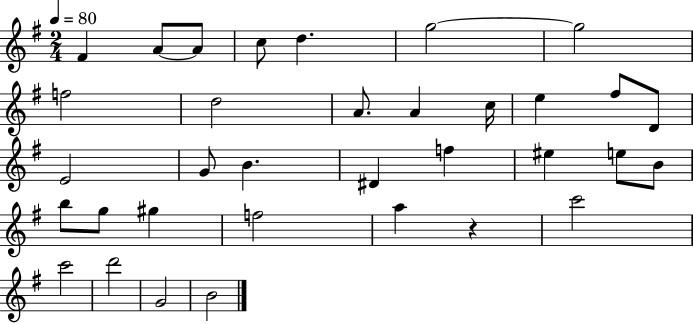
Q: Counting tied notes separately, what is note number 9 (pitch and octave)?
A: D5